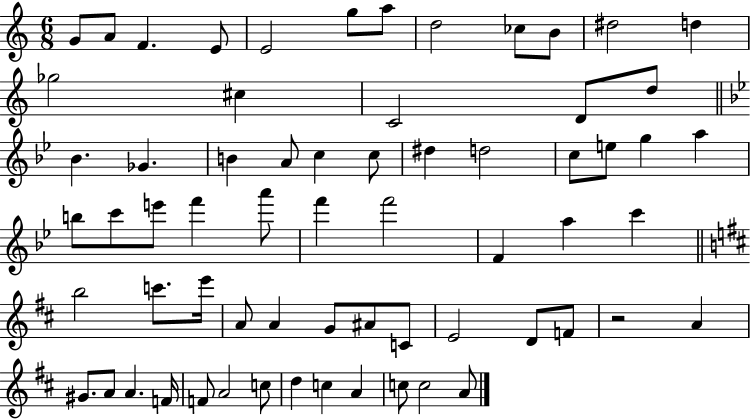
{
  \clef treble
  \numericTimeSignature
  \time 6/8
  \key c \major
  g'8 a'8 f'4. e'8 | e'2 g''8 a''8 | d''2 ces''8 b'8 | dis''2 d''4 | \break ges''2 cis''4 | c'2 d'8 d''8 | \bar "||" \break \key bes \major bes'4. ges'4. | b'4 a'8 c''4 c''8 | dis''4 d''2 | c''8 e''8 g''4 a''4 | \break b''8 c'''8 e'''8 f'''4 a'''8 | f'''4 f'''2 | f'4 a''4 c'''4 | \bar "||" \break \key d \major b''2 c'''8. e'''16 | a'8 a'4 g'8 ais'8 c'8 | e'2 d'8 f'8 | r2 a'4 | \break gis'8. a'8 a'4. f'16 | f'8 a'2 c''8 | d''4 c''4 a'4 | c''8 c''2 a'8 | \break \bar "|."
}